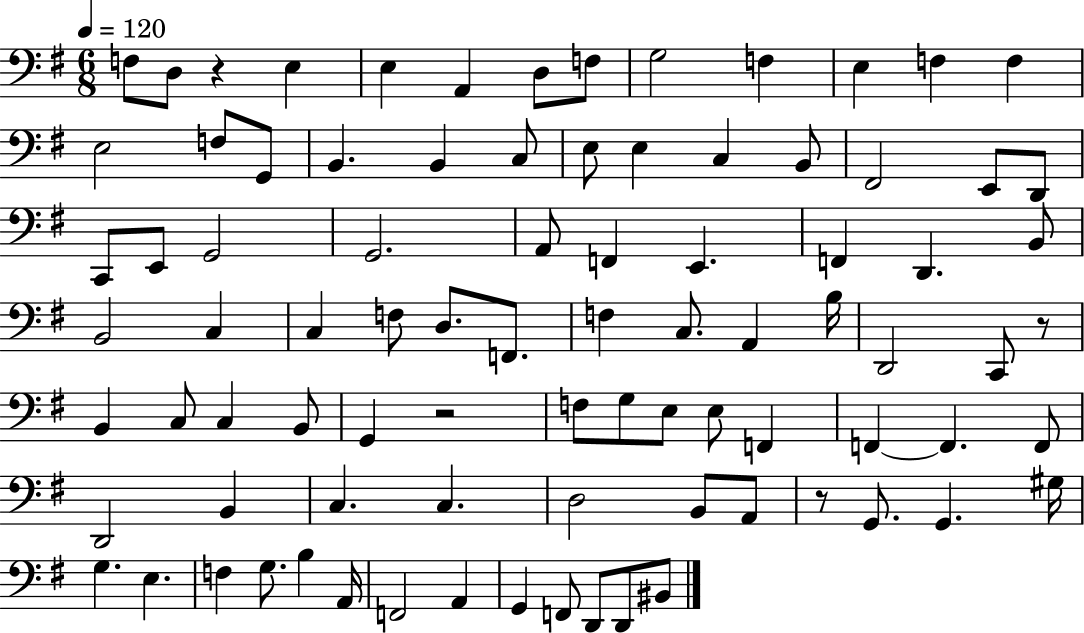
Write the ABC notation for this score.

X:1
T:
M:6/8
L:1/8
Q:1/4=120
K:G clef=bass
=F, D, z2 E,2 | E,2 A,,2 D, =F, | G,4 =F,2 | E,2 =F,2 =F,2 |
E,4 =F, G,, | B,,3 B,,2 C, | E, E,2 C,2 B,, | F,,4 E,, D,, |
C,, E,, G,,4 | G,,6 | A,, =F,,2 E,,3 | =F,,2 D,,3 B,, |
B,,4 C,2 | C,2 =F, D,3/2 =F,,3/2 | =F,2 C,3/2 A,,2 B,/2 | D,,4 C,, z |
B,,2 C, C,2 B,, | G,,2 z4 | =F, G, E, E, =F,,2 | =F,,2- =F,,3 =F,, |
D,,4 B,,2 | C,3 C,3 | D,4 B,, A,, | z G,,3/2 G,,3 ^G,/2 |
G,3 E,3 | =F,2 G,3/2 B,2 A,,/2 | =F,,4 A,,2 | G,,2 =F,, D,, D,, ^B,, |]